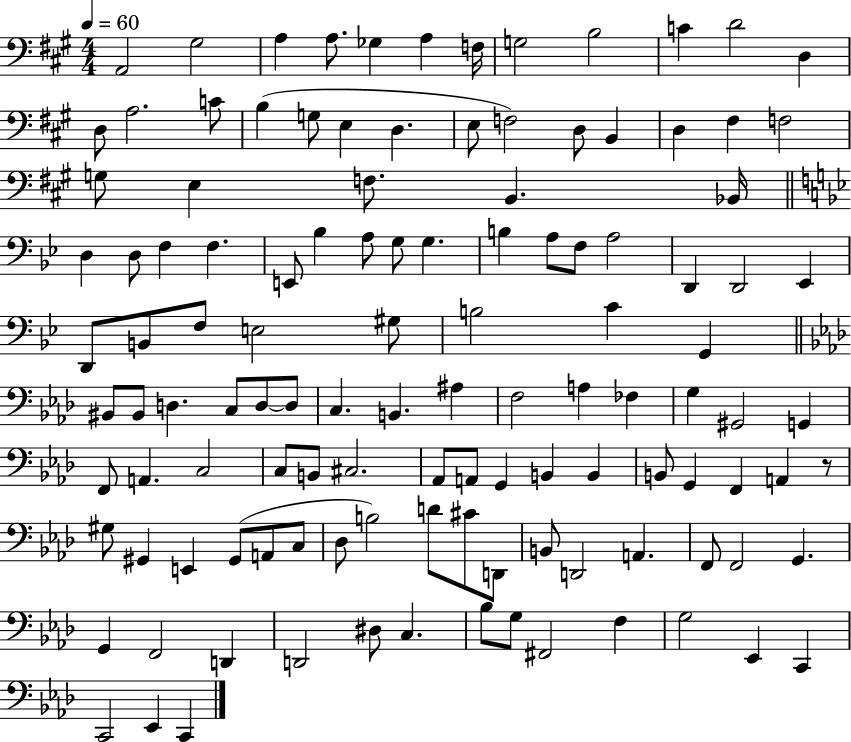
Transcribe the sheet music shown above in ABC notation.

X:1
T:
M:4/4
L:1/8
Q:1/4=60
K:A clef=bass
A,,4 G,4 | A,2 A,3/2 _G,2 A,2 =F,/2 | =G,4 B,4 | =C2 D4 D,2 |
D, A,6 =C | (B,2 =G, E,2 D,3 | E, =F,4) D, B,,2 | D,2 F,2 =F,4 |
=G, E,2 =F,3/2 B,,3 _B,,/2 ||
K:Bb clef=bass
D,2 D, F,2 F,3 | =E,, B,2 A, G, G,3 | =B,2 A, F, A,4 | D,,2 D,,4 E,,2 |
D,, =B,, F, =E,4 ^G, | =B,4 C2 G,,2 ||
K:Fm clef=bass
^B,, ^B,, =D,3 C, =D,- =D, | C,3 =B,,3 ^A,2 | F,4 =A,2 _F,2 | G,2 ^G,,4 =G,,2 |
F,, =A,,3 C,4 | C, =B,, ^C,6 | A,, =A,, G,,2 =B,,2 =B,,2 | =B,, G,,2 F,,2 =A,,2 z |
^G, ^G,,2 =E,,2 (^G,, =A,, C, | D, =B,4) =D ^C =D,, | =B,, =D,,4 =A,,3 | F,, F,,4 G,,3 |
G,,2 F,,4 =D,,2 | =D,,4 ^D, C,3 | B, G, ^F,,4 =F,2 | G,4 E,,2 C,,2 |
C,,4 E,,2 C,,2 |]